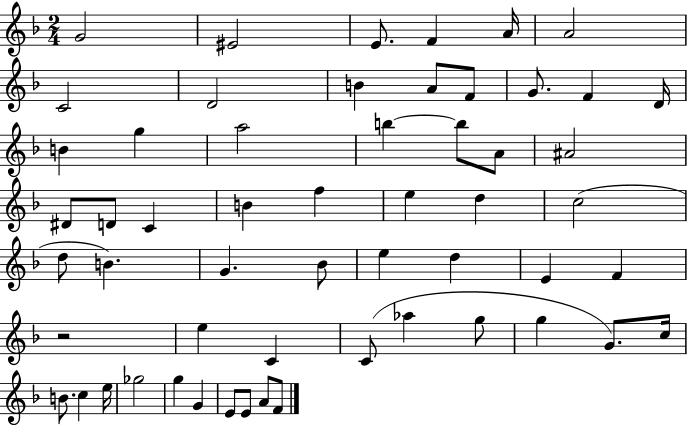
G4/h E#4/h E4/e. F4/q A4/s A4/h C4/h D4/h B4/q A4/e F4/e G4/e. F4/q D4/s B4/q G5/q A5/h B5/q B5/e A4/e A#4/h D#4/e D4/e C4/q B4/q F5/q E5/q D5/q C5/h D5/e B4/q. G4/q. Bb4/e E5/q D5/q E4/q F4/q R/h E5/q C4/q C4/e Ab5/q G5/e G5/q G4/e. C5/s B4/e. C5/q E5/s Gb5/h G5/q G4/q E4/e E4/e A4/e F4/e